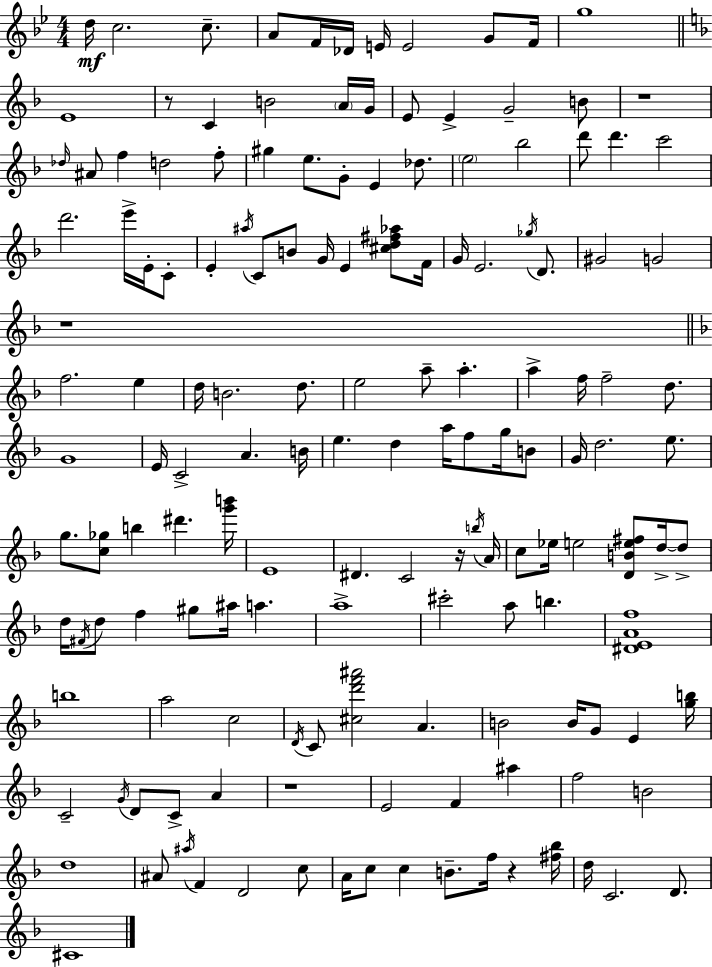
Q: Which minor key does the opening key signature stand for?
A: G minor